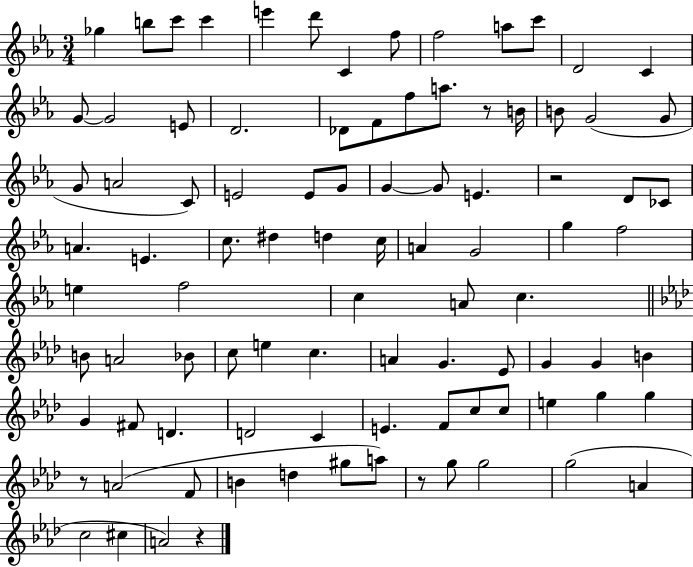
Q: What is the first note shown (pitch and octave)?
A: Gb5